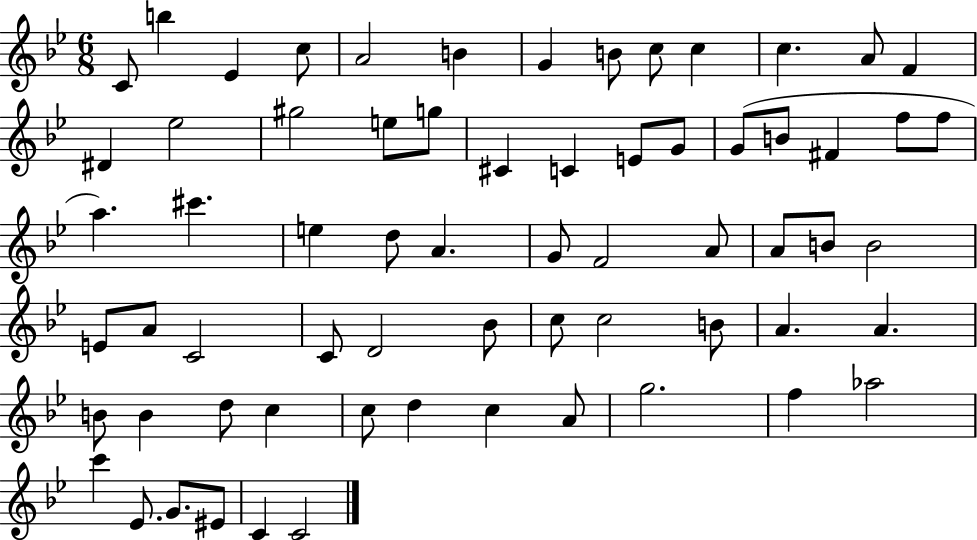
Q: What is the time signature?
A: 6/8